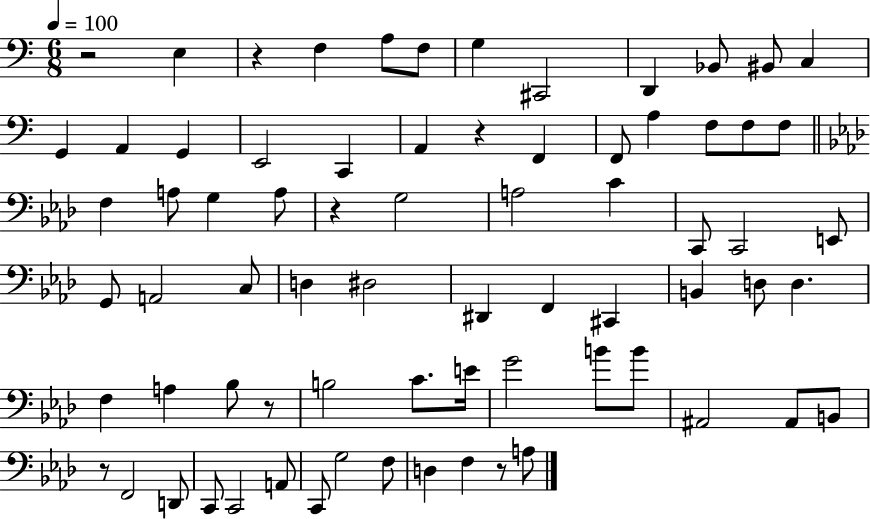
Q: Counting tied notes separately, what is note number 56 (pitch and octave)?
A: F2